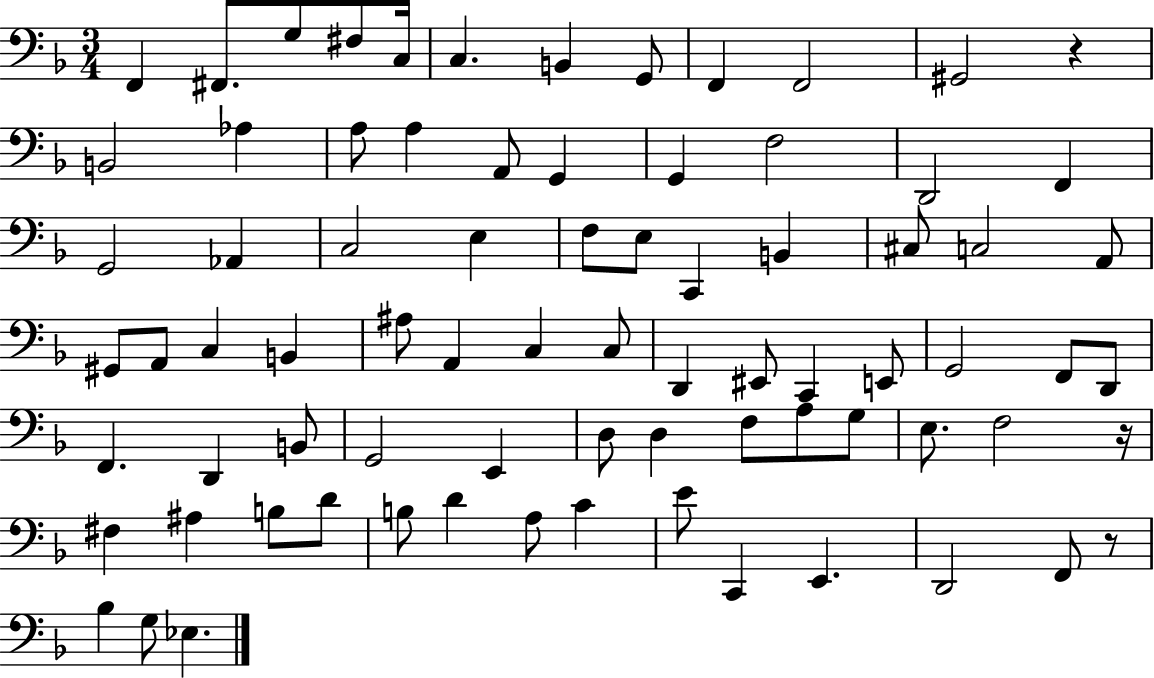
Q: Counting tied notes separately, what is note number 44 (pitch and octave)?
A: E2